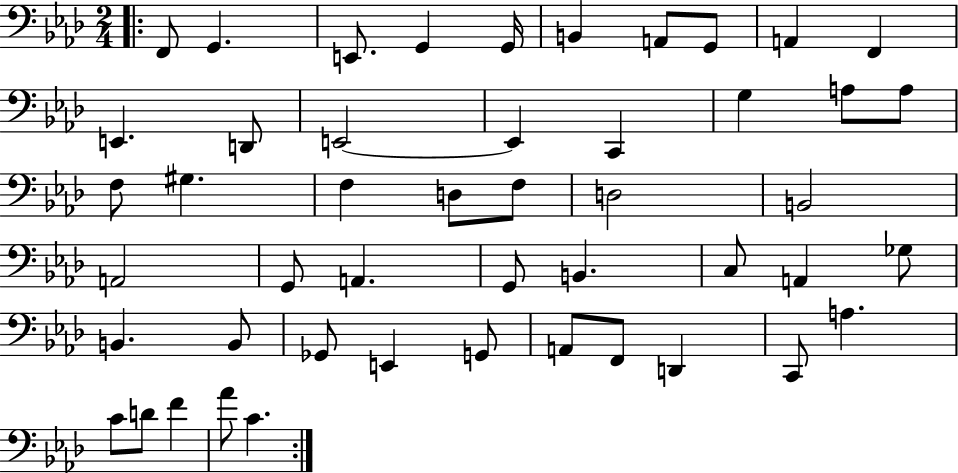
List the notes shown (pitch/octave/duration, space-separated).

F2/e G2/q. E2/e. G2/q G2/s B2/q A2/e G2/e A2/q F2/q E2/q. D2/e E2/h E2/q C2/q G3/q A3/e A3/e F3/e G#3/q. F3/q D3/e F3/e D3/h B2/h A2/h G2/e A2/q. G2/e B2/q. C3/e A2/q Gb3/e B2/q. B2/e Gb2/e E2/q G2/e A2/e F2/e D2/q C2/e A3/q. C4/e D4/e F4/q Ab4/e C4/q.